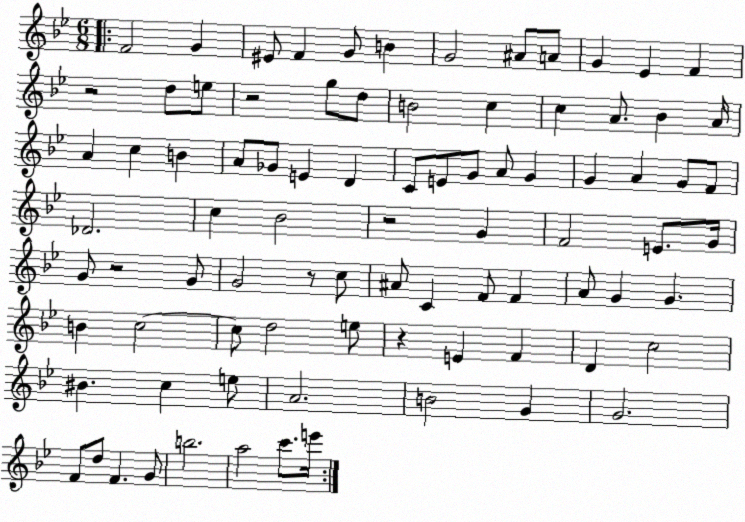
X:1
T:
M:6/8
L:1/8
K:Bb
|: F4 G2 | ^E F2 G =B2 | G4 ^A =A | G2 E2 F2 |
z4 d =e | z4 g d | =B4 c2 | c2 A3/2 B2 A/2 |
A2 c2 =B2 | A _G =E2 D2 | C =E G A G2 | G2 A2 G F |
_D6 | c2 B4 | z4 G2 | F4 =E3/2 G/2 |
G z4 G | G4 z c | ^A C2 F F2 | A G2 G3 |
=B2 c4- | c d4 =e | z2 =E2 F2 | D2 c4 |
^B3 c2 =e | A6 | =B4 G2 | G6 |
F d F3 G | =b6 | a4 c'3/2 =e'/2 :|